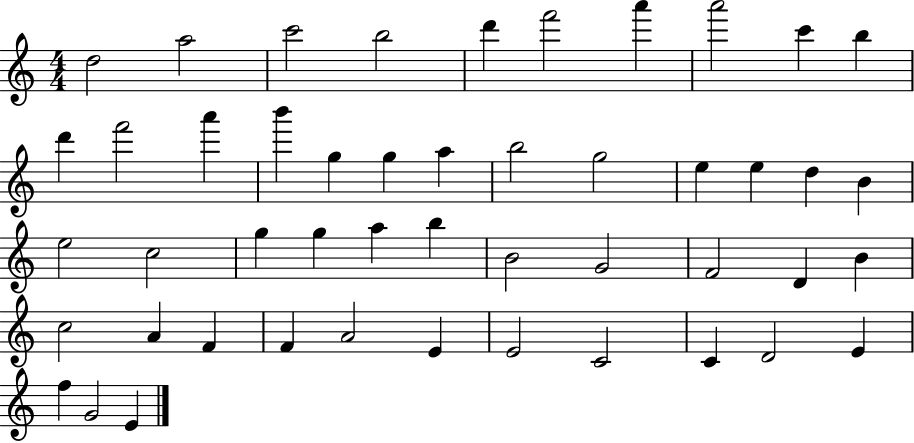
D5/h A5/h C6/h B5/h D6/q F6/h A6/q A6/h C6/q B5/q D6/q F6/h A6/q B6/q G5/q G5/q A5/q B5/h G5/h E5/q E5/q D5/q B4/q E5/h C5/h G5/q G5/q A5/q B5/q B4/h G4/h F4/h D4/q B4/q C5/h A4/q F4/q F4/q A4/h E4/q E4/h C4/h C4/q D4/h E4/q F5/q G4/h E4/q